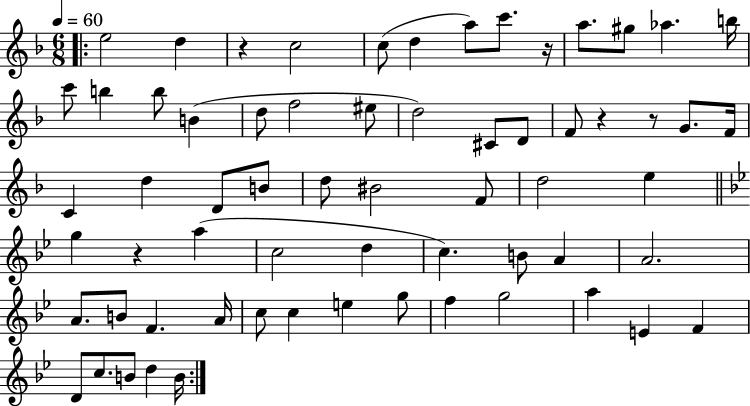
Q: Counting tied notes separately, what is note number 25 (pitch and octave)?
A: C4